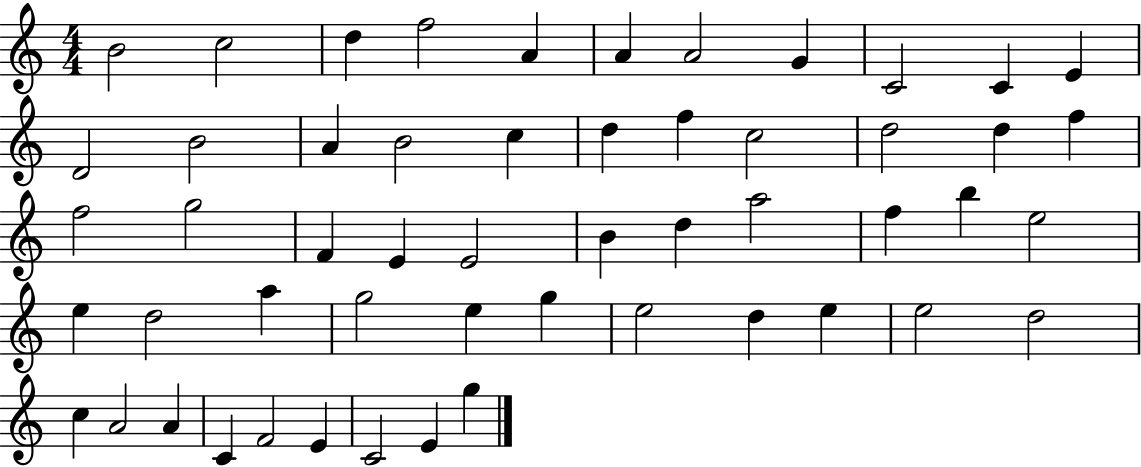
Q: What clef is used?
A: treble